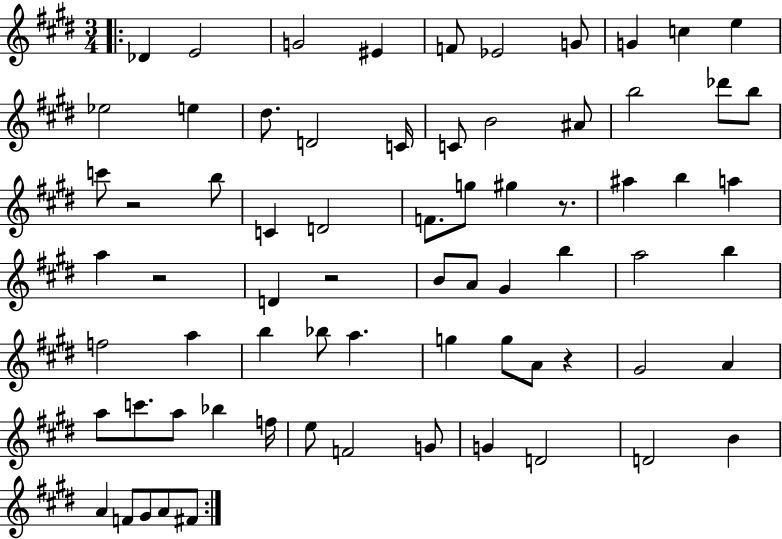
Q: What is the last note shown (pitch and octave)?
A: F#4